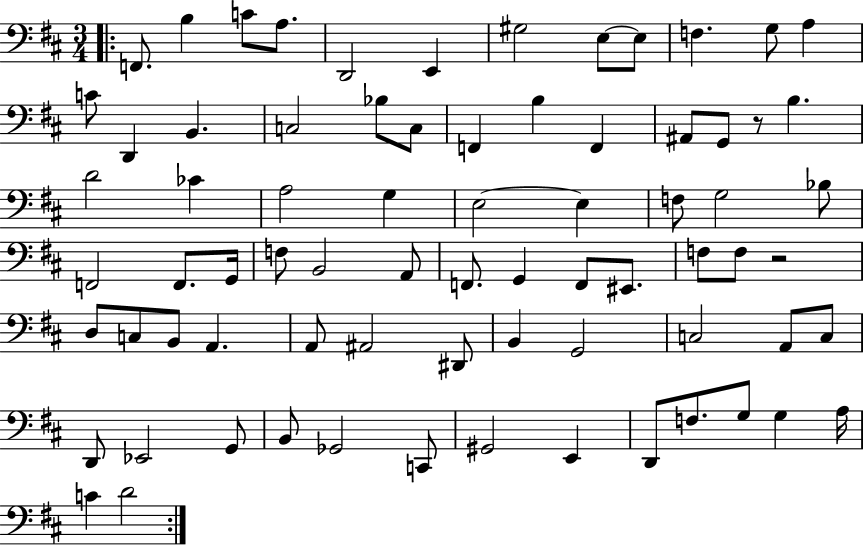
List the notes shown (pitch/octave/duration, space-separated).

F2/e. B3/q C4/e A3/e. D2/h E2/q G#3/h E3/e E3/e F3/q. G3/e A3/q C4/e D2/q B2/q. C3/h Bb3/e C3/e F2/q B3/q F2/q A#2/e G2/e R/e B3/q. D4/h Cb4/q A3/h G3/q E3/h E3/q F3/e G3/h Bb3/e F2/h F2/e. G2/s F3/e B2/h A2/e F2/e. G2/q F2/e E#2/e. F3/e F3/e R/h D3/e C3/e B2/e A2/q. A2/e A#2/h D#2/e B2/q G2/h C3/h A2/e C3/e D2/e Eb2/h G2/e B2/e Gb2/h C2/e G#2/h E2/q D2/e F3/e. G3/e G3/q A3/s C4/q D4/h